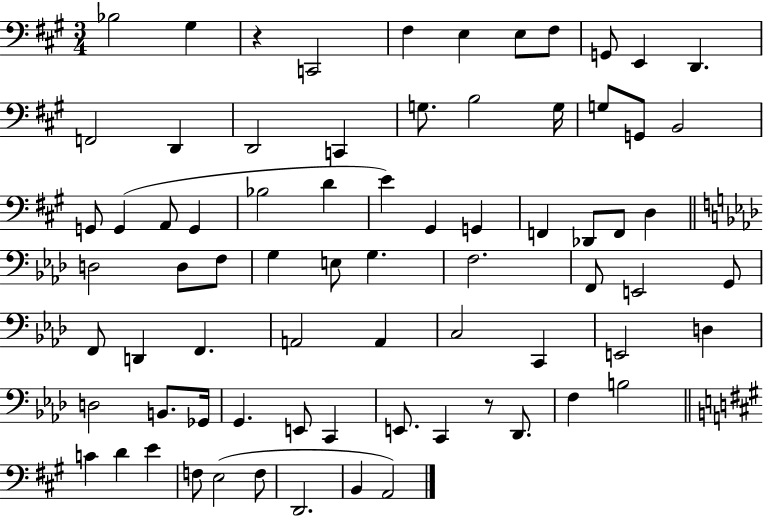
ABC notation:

X:1
T:
M:3/4
L:1/8
K:A clef=bass
_B,4 G,2 | z2 =C,,4 | F,2 E,2 E, F, | =G,, E,,2 D,,3 |
=F,,4 D,,2 | D,,4 =C,,2 | =G,3/2 B,4 =G,/2 | =G, =G,, B,,4 |
=G,, (=G,,2 A,, =G,,2 | _B,4 D2 | E2) G,,2 =G,,2 | =F,,2 _D,, =F,, =D,2 ||
K:Fm clef=bass
=D,4 =D, F, | G,2 =E, G,3 | F,6 | F,, =E,,4 G,, |
F,, =D,,2 F,,3 | =A,,4 =A,,2 | C,4 C,,2 | =E,,4 =D,2 |
=D,4 =B,,3/2 _G,,/2 | G,,3 =E,, C,,2 | =E,,3/2 C,,2 z D,,3/2 | F,2 =B,4 ||
K:A clef=bass
=C2 D2 E2 | =F, (E,4 =F, | D,,6 | B,,2 A,,4) |]